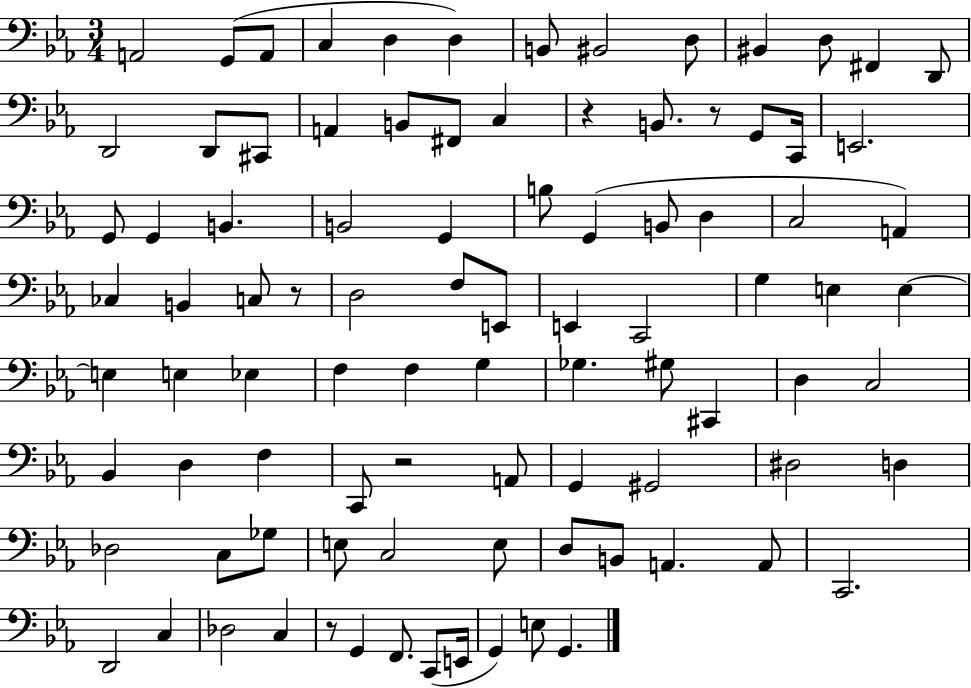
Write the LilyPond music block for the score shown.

{
  \clef bass
  \numericTimeSignature
  \time 3/4
  \key ees \major
  a,2 g,8( a,8 | c4 d4 d4) | b,8 bis,2 d8 | bis,4 d8 fis,4 d,8 | \break d,2 d,8 cis,8 | a,4 b,8 fis,8 c4 | r4 b,8. r8 g,8 c,16 | e,2. | \break g,8 g,4 b,4. | b,2 g,4 | b8 g,4( b,8 d4 | c2 a,4) | \break ces4 b,4 c8 r8 | d2 f8 e,8 | e,4 c,2 | g4 e4 e4~ | \break e4 e4 ees4 | f4 f4 g4 | ges4. gis8 cis,4 | d4 c2 | \break bes,4 d4 f4 | c,8 r2 a,8 | g,4 gis,2 | dis2 d4 | \break des2 c8 ges8 | e8 c2 e8 | d8 b,8 a,4. a,8 | c,2. | \break d,2 c4 | des2 c4 | r8 g,4 f,8. c,8( e,16 | g,4) e8 g,4. | \break \bar "|."
}